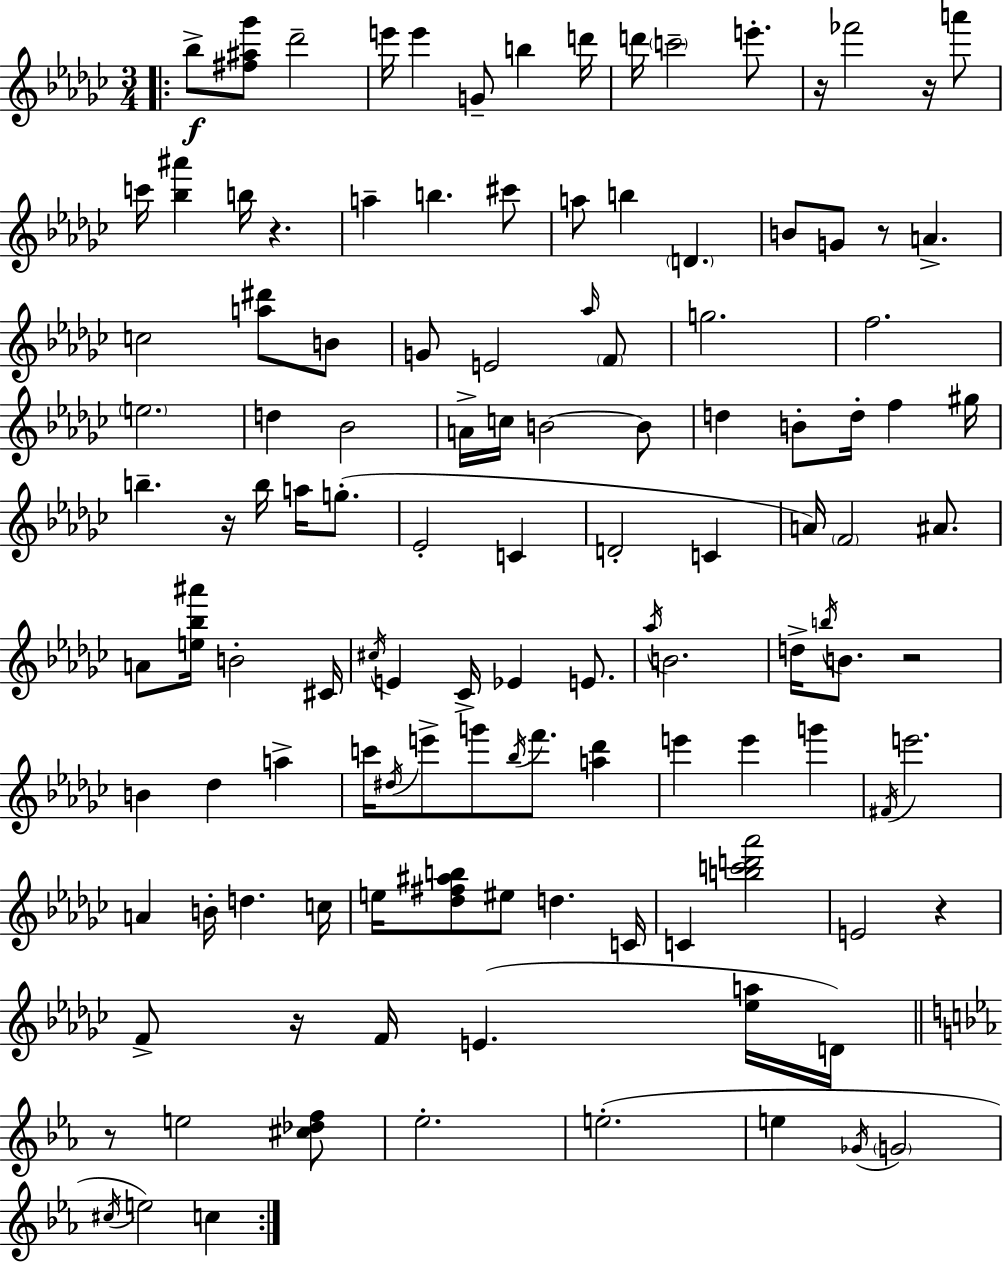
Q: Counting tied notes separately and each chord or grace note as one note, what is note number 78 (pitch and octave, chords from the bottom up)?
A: G6